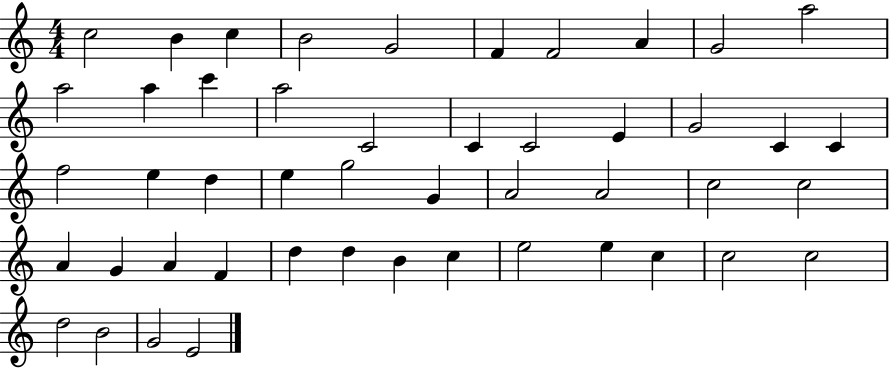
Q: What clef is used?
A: treble